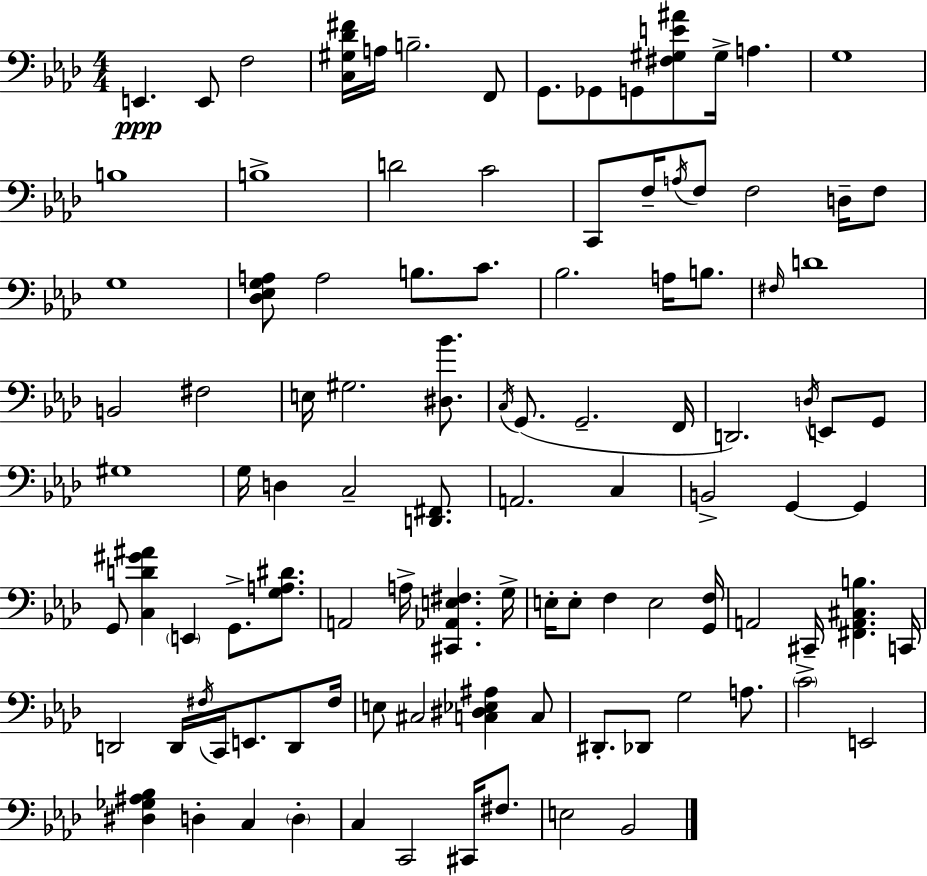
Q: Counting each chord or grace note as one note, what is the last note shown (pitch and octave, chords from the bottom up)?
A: Bb2